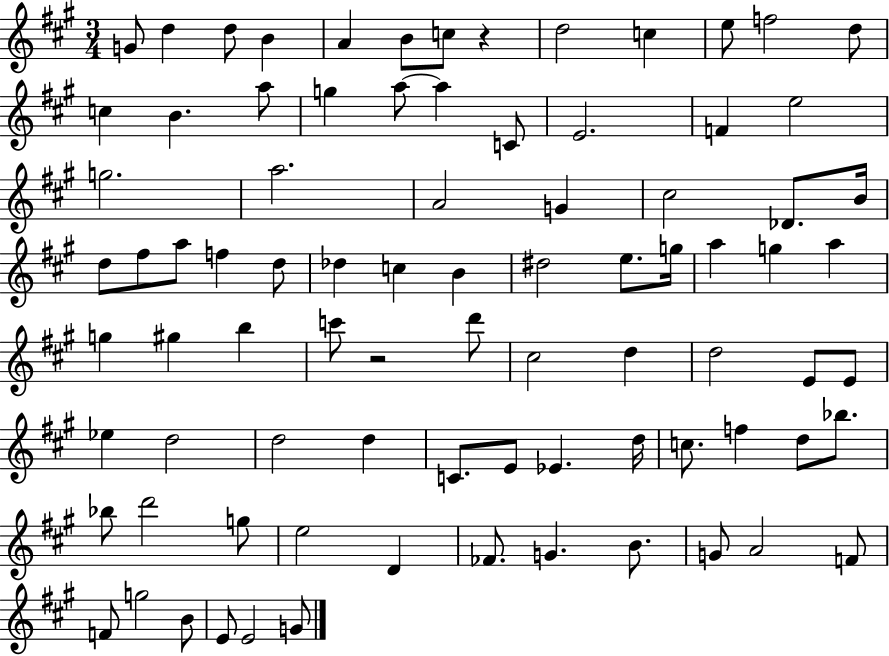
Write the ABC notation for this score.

X:1
T:
M:3/4
L:1/8
K:A
=G d2 d B2 | A2 B =c z2 | d4 =c2 | e =f4 d |
=c2 B3 a | =g2 a- a2 =C | E6 | =F2 e4 |
=g6 | a6 | A4 =G2 | c4 _D3/2 B/2 |
d f a =f2 d | _d2 =c2 B2 | ^d4 e3/2 =g/2 | a2 =g2 a2 |
=g2 ^g2 b2 | =c' z4 d' | c4 d2 | d4 E E |
_e2 d4 | d4 d2 | =C3/2 E _E3 d/2 | =c3/2 =f2 d _b3/2 |
_b d'4 =g | e4 D2 | _F3/2 =G3 B3/2 | =G A4 =F |
=F =g4 B | E E4 =G |]